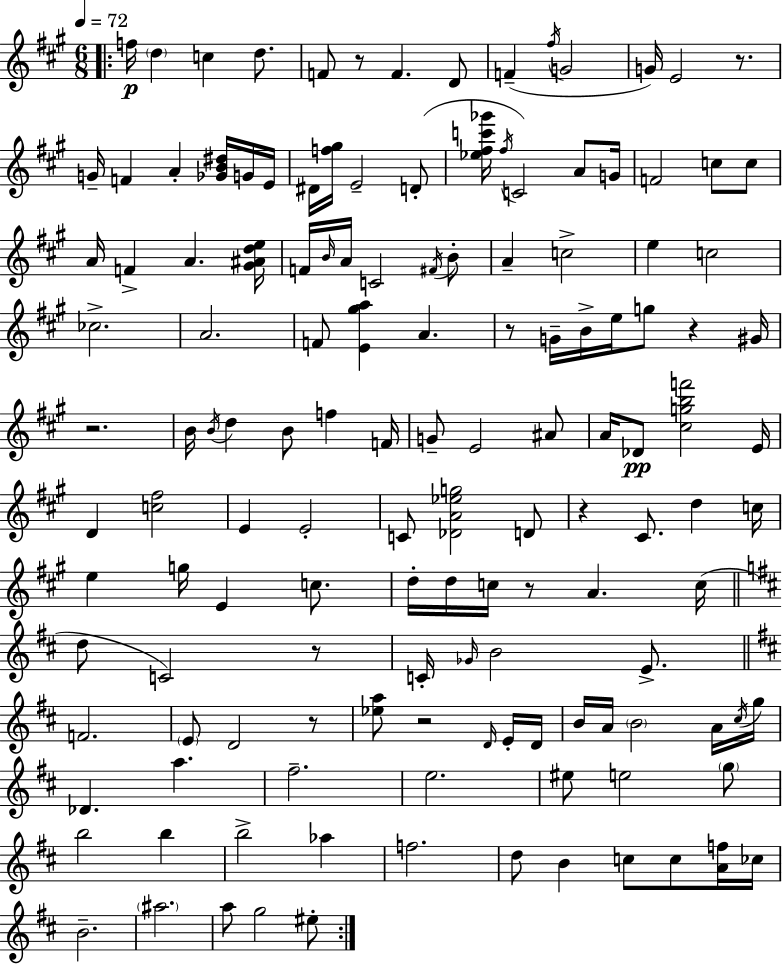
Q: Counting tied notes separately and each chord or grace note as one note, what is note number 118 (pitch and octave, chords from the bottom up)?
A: D5